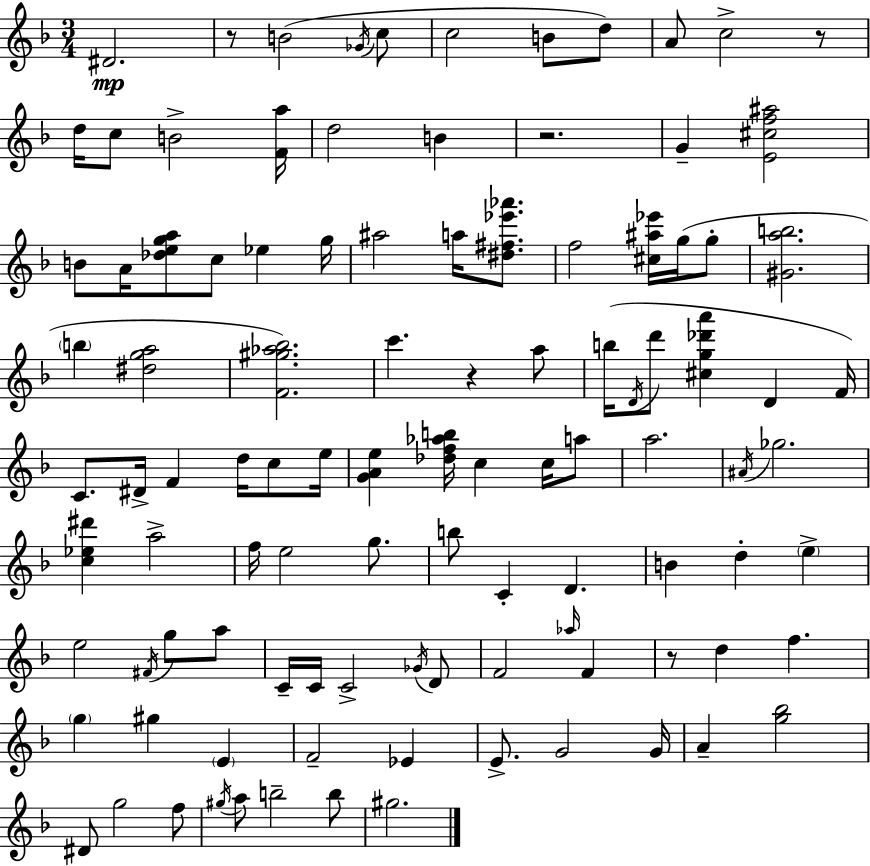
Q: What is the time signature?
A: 3/4